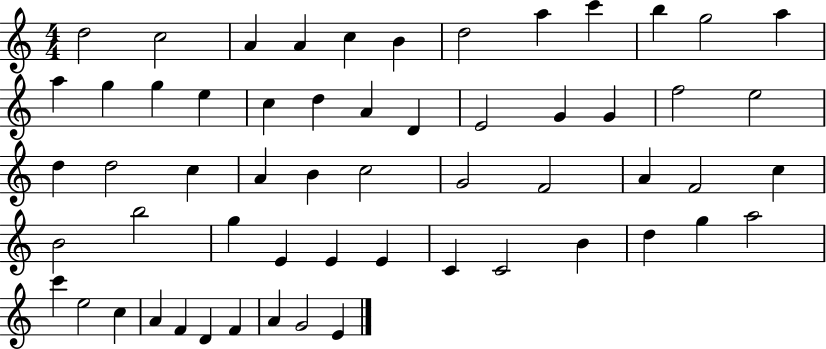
X:1
T:
M:4/4
L:1/8
K:C
d4 c4 | A2 A2 c2 B2 | d4 a2 c'2 | b2 g4 a2 |
a2 g2 g2 e2 | c2 d2 A2 D2 | E4 G2 G2 | f4 e4 |
d2 d4 c2 | A2 B2 c4 | G4 F4 | A2 F4 c2 |
B4 b4 | g2 E2 E2 E2 | C2 C4 B2 | d2 g2 a4 |
c'2 e4 c2 | A2 F2 D2 F2 | A2 G4 E2 |]